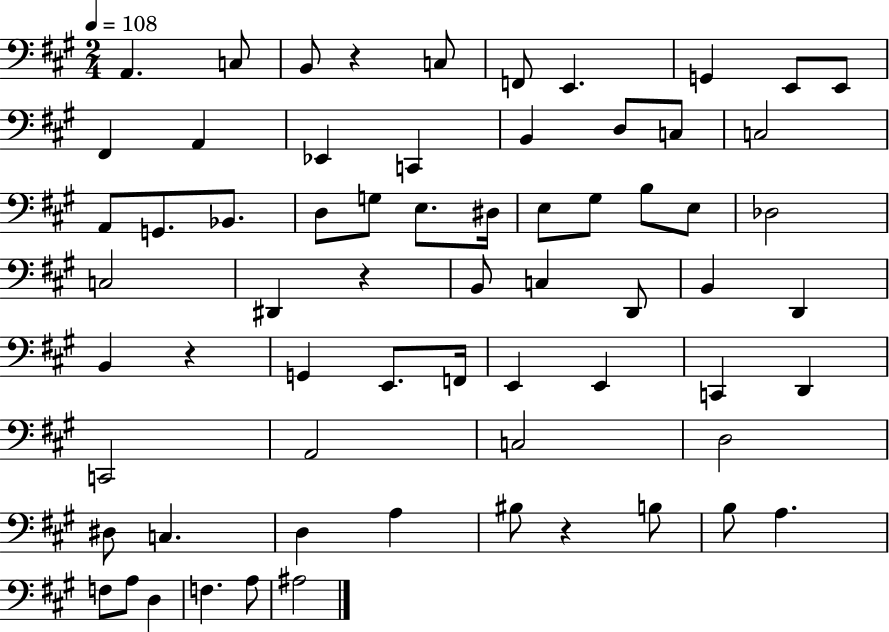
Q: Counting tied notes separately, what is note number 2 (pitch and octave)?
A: C3